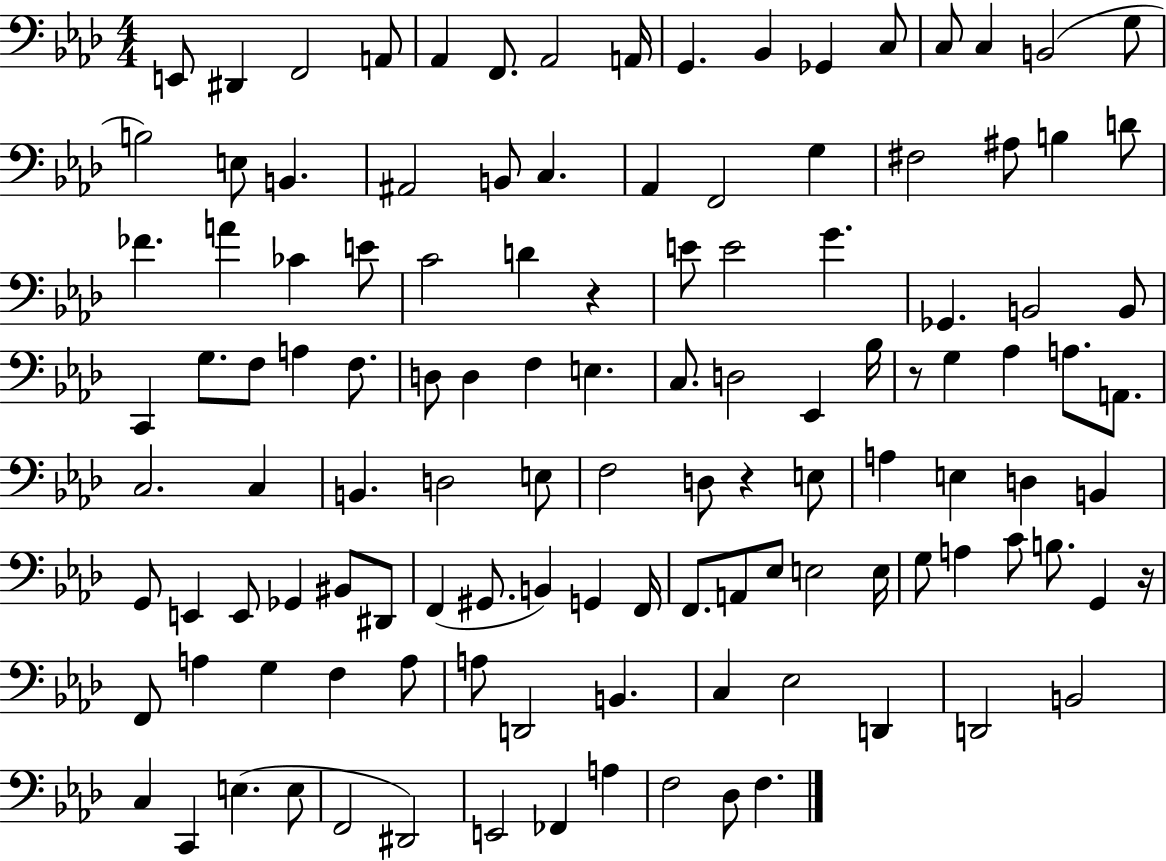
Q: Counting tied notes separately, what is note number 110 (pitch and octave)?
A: D#2